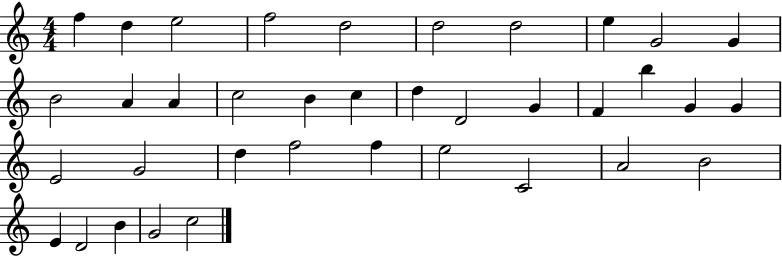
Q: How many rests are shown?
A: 0